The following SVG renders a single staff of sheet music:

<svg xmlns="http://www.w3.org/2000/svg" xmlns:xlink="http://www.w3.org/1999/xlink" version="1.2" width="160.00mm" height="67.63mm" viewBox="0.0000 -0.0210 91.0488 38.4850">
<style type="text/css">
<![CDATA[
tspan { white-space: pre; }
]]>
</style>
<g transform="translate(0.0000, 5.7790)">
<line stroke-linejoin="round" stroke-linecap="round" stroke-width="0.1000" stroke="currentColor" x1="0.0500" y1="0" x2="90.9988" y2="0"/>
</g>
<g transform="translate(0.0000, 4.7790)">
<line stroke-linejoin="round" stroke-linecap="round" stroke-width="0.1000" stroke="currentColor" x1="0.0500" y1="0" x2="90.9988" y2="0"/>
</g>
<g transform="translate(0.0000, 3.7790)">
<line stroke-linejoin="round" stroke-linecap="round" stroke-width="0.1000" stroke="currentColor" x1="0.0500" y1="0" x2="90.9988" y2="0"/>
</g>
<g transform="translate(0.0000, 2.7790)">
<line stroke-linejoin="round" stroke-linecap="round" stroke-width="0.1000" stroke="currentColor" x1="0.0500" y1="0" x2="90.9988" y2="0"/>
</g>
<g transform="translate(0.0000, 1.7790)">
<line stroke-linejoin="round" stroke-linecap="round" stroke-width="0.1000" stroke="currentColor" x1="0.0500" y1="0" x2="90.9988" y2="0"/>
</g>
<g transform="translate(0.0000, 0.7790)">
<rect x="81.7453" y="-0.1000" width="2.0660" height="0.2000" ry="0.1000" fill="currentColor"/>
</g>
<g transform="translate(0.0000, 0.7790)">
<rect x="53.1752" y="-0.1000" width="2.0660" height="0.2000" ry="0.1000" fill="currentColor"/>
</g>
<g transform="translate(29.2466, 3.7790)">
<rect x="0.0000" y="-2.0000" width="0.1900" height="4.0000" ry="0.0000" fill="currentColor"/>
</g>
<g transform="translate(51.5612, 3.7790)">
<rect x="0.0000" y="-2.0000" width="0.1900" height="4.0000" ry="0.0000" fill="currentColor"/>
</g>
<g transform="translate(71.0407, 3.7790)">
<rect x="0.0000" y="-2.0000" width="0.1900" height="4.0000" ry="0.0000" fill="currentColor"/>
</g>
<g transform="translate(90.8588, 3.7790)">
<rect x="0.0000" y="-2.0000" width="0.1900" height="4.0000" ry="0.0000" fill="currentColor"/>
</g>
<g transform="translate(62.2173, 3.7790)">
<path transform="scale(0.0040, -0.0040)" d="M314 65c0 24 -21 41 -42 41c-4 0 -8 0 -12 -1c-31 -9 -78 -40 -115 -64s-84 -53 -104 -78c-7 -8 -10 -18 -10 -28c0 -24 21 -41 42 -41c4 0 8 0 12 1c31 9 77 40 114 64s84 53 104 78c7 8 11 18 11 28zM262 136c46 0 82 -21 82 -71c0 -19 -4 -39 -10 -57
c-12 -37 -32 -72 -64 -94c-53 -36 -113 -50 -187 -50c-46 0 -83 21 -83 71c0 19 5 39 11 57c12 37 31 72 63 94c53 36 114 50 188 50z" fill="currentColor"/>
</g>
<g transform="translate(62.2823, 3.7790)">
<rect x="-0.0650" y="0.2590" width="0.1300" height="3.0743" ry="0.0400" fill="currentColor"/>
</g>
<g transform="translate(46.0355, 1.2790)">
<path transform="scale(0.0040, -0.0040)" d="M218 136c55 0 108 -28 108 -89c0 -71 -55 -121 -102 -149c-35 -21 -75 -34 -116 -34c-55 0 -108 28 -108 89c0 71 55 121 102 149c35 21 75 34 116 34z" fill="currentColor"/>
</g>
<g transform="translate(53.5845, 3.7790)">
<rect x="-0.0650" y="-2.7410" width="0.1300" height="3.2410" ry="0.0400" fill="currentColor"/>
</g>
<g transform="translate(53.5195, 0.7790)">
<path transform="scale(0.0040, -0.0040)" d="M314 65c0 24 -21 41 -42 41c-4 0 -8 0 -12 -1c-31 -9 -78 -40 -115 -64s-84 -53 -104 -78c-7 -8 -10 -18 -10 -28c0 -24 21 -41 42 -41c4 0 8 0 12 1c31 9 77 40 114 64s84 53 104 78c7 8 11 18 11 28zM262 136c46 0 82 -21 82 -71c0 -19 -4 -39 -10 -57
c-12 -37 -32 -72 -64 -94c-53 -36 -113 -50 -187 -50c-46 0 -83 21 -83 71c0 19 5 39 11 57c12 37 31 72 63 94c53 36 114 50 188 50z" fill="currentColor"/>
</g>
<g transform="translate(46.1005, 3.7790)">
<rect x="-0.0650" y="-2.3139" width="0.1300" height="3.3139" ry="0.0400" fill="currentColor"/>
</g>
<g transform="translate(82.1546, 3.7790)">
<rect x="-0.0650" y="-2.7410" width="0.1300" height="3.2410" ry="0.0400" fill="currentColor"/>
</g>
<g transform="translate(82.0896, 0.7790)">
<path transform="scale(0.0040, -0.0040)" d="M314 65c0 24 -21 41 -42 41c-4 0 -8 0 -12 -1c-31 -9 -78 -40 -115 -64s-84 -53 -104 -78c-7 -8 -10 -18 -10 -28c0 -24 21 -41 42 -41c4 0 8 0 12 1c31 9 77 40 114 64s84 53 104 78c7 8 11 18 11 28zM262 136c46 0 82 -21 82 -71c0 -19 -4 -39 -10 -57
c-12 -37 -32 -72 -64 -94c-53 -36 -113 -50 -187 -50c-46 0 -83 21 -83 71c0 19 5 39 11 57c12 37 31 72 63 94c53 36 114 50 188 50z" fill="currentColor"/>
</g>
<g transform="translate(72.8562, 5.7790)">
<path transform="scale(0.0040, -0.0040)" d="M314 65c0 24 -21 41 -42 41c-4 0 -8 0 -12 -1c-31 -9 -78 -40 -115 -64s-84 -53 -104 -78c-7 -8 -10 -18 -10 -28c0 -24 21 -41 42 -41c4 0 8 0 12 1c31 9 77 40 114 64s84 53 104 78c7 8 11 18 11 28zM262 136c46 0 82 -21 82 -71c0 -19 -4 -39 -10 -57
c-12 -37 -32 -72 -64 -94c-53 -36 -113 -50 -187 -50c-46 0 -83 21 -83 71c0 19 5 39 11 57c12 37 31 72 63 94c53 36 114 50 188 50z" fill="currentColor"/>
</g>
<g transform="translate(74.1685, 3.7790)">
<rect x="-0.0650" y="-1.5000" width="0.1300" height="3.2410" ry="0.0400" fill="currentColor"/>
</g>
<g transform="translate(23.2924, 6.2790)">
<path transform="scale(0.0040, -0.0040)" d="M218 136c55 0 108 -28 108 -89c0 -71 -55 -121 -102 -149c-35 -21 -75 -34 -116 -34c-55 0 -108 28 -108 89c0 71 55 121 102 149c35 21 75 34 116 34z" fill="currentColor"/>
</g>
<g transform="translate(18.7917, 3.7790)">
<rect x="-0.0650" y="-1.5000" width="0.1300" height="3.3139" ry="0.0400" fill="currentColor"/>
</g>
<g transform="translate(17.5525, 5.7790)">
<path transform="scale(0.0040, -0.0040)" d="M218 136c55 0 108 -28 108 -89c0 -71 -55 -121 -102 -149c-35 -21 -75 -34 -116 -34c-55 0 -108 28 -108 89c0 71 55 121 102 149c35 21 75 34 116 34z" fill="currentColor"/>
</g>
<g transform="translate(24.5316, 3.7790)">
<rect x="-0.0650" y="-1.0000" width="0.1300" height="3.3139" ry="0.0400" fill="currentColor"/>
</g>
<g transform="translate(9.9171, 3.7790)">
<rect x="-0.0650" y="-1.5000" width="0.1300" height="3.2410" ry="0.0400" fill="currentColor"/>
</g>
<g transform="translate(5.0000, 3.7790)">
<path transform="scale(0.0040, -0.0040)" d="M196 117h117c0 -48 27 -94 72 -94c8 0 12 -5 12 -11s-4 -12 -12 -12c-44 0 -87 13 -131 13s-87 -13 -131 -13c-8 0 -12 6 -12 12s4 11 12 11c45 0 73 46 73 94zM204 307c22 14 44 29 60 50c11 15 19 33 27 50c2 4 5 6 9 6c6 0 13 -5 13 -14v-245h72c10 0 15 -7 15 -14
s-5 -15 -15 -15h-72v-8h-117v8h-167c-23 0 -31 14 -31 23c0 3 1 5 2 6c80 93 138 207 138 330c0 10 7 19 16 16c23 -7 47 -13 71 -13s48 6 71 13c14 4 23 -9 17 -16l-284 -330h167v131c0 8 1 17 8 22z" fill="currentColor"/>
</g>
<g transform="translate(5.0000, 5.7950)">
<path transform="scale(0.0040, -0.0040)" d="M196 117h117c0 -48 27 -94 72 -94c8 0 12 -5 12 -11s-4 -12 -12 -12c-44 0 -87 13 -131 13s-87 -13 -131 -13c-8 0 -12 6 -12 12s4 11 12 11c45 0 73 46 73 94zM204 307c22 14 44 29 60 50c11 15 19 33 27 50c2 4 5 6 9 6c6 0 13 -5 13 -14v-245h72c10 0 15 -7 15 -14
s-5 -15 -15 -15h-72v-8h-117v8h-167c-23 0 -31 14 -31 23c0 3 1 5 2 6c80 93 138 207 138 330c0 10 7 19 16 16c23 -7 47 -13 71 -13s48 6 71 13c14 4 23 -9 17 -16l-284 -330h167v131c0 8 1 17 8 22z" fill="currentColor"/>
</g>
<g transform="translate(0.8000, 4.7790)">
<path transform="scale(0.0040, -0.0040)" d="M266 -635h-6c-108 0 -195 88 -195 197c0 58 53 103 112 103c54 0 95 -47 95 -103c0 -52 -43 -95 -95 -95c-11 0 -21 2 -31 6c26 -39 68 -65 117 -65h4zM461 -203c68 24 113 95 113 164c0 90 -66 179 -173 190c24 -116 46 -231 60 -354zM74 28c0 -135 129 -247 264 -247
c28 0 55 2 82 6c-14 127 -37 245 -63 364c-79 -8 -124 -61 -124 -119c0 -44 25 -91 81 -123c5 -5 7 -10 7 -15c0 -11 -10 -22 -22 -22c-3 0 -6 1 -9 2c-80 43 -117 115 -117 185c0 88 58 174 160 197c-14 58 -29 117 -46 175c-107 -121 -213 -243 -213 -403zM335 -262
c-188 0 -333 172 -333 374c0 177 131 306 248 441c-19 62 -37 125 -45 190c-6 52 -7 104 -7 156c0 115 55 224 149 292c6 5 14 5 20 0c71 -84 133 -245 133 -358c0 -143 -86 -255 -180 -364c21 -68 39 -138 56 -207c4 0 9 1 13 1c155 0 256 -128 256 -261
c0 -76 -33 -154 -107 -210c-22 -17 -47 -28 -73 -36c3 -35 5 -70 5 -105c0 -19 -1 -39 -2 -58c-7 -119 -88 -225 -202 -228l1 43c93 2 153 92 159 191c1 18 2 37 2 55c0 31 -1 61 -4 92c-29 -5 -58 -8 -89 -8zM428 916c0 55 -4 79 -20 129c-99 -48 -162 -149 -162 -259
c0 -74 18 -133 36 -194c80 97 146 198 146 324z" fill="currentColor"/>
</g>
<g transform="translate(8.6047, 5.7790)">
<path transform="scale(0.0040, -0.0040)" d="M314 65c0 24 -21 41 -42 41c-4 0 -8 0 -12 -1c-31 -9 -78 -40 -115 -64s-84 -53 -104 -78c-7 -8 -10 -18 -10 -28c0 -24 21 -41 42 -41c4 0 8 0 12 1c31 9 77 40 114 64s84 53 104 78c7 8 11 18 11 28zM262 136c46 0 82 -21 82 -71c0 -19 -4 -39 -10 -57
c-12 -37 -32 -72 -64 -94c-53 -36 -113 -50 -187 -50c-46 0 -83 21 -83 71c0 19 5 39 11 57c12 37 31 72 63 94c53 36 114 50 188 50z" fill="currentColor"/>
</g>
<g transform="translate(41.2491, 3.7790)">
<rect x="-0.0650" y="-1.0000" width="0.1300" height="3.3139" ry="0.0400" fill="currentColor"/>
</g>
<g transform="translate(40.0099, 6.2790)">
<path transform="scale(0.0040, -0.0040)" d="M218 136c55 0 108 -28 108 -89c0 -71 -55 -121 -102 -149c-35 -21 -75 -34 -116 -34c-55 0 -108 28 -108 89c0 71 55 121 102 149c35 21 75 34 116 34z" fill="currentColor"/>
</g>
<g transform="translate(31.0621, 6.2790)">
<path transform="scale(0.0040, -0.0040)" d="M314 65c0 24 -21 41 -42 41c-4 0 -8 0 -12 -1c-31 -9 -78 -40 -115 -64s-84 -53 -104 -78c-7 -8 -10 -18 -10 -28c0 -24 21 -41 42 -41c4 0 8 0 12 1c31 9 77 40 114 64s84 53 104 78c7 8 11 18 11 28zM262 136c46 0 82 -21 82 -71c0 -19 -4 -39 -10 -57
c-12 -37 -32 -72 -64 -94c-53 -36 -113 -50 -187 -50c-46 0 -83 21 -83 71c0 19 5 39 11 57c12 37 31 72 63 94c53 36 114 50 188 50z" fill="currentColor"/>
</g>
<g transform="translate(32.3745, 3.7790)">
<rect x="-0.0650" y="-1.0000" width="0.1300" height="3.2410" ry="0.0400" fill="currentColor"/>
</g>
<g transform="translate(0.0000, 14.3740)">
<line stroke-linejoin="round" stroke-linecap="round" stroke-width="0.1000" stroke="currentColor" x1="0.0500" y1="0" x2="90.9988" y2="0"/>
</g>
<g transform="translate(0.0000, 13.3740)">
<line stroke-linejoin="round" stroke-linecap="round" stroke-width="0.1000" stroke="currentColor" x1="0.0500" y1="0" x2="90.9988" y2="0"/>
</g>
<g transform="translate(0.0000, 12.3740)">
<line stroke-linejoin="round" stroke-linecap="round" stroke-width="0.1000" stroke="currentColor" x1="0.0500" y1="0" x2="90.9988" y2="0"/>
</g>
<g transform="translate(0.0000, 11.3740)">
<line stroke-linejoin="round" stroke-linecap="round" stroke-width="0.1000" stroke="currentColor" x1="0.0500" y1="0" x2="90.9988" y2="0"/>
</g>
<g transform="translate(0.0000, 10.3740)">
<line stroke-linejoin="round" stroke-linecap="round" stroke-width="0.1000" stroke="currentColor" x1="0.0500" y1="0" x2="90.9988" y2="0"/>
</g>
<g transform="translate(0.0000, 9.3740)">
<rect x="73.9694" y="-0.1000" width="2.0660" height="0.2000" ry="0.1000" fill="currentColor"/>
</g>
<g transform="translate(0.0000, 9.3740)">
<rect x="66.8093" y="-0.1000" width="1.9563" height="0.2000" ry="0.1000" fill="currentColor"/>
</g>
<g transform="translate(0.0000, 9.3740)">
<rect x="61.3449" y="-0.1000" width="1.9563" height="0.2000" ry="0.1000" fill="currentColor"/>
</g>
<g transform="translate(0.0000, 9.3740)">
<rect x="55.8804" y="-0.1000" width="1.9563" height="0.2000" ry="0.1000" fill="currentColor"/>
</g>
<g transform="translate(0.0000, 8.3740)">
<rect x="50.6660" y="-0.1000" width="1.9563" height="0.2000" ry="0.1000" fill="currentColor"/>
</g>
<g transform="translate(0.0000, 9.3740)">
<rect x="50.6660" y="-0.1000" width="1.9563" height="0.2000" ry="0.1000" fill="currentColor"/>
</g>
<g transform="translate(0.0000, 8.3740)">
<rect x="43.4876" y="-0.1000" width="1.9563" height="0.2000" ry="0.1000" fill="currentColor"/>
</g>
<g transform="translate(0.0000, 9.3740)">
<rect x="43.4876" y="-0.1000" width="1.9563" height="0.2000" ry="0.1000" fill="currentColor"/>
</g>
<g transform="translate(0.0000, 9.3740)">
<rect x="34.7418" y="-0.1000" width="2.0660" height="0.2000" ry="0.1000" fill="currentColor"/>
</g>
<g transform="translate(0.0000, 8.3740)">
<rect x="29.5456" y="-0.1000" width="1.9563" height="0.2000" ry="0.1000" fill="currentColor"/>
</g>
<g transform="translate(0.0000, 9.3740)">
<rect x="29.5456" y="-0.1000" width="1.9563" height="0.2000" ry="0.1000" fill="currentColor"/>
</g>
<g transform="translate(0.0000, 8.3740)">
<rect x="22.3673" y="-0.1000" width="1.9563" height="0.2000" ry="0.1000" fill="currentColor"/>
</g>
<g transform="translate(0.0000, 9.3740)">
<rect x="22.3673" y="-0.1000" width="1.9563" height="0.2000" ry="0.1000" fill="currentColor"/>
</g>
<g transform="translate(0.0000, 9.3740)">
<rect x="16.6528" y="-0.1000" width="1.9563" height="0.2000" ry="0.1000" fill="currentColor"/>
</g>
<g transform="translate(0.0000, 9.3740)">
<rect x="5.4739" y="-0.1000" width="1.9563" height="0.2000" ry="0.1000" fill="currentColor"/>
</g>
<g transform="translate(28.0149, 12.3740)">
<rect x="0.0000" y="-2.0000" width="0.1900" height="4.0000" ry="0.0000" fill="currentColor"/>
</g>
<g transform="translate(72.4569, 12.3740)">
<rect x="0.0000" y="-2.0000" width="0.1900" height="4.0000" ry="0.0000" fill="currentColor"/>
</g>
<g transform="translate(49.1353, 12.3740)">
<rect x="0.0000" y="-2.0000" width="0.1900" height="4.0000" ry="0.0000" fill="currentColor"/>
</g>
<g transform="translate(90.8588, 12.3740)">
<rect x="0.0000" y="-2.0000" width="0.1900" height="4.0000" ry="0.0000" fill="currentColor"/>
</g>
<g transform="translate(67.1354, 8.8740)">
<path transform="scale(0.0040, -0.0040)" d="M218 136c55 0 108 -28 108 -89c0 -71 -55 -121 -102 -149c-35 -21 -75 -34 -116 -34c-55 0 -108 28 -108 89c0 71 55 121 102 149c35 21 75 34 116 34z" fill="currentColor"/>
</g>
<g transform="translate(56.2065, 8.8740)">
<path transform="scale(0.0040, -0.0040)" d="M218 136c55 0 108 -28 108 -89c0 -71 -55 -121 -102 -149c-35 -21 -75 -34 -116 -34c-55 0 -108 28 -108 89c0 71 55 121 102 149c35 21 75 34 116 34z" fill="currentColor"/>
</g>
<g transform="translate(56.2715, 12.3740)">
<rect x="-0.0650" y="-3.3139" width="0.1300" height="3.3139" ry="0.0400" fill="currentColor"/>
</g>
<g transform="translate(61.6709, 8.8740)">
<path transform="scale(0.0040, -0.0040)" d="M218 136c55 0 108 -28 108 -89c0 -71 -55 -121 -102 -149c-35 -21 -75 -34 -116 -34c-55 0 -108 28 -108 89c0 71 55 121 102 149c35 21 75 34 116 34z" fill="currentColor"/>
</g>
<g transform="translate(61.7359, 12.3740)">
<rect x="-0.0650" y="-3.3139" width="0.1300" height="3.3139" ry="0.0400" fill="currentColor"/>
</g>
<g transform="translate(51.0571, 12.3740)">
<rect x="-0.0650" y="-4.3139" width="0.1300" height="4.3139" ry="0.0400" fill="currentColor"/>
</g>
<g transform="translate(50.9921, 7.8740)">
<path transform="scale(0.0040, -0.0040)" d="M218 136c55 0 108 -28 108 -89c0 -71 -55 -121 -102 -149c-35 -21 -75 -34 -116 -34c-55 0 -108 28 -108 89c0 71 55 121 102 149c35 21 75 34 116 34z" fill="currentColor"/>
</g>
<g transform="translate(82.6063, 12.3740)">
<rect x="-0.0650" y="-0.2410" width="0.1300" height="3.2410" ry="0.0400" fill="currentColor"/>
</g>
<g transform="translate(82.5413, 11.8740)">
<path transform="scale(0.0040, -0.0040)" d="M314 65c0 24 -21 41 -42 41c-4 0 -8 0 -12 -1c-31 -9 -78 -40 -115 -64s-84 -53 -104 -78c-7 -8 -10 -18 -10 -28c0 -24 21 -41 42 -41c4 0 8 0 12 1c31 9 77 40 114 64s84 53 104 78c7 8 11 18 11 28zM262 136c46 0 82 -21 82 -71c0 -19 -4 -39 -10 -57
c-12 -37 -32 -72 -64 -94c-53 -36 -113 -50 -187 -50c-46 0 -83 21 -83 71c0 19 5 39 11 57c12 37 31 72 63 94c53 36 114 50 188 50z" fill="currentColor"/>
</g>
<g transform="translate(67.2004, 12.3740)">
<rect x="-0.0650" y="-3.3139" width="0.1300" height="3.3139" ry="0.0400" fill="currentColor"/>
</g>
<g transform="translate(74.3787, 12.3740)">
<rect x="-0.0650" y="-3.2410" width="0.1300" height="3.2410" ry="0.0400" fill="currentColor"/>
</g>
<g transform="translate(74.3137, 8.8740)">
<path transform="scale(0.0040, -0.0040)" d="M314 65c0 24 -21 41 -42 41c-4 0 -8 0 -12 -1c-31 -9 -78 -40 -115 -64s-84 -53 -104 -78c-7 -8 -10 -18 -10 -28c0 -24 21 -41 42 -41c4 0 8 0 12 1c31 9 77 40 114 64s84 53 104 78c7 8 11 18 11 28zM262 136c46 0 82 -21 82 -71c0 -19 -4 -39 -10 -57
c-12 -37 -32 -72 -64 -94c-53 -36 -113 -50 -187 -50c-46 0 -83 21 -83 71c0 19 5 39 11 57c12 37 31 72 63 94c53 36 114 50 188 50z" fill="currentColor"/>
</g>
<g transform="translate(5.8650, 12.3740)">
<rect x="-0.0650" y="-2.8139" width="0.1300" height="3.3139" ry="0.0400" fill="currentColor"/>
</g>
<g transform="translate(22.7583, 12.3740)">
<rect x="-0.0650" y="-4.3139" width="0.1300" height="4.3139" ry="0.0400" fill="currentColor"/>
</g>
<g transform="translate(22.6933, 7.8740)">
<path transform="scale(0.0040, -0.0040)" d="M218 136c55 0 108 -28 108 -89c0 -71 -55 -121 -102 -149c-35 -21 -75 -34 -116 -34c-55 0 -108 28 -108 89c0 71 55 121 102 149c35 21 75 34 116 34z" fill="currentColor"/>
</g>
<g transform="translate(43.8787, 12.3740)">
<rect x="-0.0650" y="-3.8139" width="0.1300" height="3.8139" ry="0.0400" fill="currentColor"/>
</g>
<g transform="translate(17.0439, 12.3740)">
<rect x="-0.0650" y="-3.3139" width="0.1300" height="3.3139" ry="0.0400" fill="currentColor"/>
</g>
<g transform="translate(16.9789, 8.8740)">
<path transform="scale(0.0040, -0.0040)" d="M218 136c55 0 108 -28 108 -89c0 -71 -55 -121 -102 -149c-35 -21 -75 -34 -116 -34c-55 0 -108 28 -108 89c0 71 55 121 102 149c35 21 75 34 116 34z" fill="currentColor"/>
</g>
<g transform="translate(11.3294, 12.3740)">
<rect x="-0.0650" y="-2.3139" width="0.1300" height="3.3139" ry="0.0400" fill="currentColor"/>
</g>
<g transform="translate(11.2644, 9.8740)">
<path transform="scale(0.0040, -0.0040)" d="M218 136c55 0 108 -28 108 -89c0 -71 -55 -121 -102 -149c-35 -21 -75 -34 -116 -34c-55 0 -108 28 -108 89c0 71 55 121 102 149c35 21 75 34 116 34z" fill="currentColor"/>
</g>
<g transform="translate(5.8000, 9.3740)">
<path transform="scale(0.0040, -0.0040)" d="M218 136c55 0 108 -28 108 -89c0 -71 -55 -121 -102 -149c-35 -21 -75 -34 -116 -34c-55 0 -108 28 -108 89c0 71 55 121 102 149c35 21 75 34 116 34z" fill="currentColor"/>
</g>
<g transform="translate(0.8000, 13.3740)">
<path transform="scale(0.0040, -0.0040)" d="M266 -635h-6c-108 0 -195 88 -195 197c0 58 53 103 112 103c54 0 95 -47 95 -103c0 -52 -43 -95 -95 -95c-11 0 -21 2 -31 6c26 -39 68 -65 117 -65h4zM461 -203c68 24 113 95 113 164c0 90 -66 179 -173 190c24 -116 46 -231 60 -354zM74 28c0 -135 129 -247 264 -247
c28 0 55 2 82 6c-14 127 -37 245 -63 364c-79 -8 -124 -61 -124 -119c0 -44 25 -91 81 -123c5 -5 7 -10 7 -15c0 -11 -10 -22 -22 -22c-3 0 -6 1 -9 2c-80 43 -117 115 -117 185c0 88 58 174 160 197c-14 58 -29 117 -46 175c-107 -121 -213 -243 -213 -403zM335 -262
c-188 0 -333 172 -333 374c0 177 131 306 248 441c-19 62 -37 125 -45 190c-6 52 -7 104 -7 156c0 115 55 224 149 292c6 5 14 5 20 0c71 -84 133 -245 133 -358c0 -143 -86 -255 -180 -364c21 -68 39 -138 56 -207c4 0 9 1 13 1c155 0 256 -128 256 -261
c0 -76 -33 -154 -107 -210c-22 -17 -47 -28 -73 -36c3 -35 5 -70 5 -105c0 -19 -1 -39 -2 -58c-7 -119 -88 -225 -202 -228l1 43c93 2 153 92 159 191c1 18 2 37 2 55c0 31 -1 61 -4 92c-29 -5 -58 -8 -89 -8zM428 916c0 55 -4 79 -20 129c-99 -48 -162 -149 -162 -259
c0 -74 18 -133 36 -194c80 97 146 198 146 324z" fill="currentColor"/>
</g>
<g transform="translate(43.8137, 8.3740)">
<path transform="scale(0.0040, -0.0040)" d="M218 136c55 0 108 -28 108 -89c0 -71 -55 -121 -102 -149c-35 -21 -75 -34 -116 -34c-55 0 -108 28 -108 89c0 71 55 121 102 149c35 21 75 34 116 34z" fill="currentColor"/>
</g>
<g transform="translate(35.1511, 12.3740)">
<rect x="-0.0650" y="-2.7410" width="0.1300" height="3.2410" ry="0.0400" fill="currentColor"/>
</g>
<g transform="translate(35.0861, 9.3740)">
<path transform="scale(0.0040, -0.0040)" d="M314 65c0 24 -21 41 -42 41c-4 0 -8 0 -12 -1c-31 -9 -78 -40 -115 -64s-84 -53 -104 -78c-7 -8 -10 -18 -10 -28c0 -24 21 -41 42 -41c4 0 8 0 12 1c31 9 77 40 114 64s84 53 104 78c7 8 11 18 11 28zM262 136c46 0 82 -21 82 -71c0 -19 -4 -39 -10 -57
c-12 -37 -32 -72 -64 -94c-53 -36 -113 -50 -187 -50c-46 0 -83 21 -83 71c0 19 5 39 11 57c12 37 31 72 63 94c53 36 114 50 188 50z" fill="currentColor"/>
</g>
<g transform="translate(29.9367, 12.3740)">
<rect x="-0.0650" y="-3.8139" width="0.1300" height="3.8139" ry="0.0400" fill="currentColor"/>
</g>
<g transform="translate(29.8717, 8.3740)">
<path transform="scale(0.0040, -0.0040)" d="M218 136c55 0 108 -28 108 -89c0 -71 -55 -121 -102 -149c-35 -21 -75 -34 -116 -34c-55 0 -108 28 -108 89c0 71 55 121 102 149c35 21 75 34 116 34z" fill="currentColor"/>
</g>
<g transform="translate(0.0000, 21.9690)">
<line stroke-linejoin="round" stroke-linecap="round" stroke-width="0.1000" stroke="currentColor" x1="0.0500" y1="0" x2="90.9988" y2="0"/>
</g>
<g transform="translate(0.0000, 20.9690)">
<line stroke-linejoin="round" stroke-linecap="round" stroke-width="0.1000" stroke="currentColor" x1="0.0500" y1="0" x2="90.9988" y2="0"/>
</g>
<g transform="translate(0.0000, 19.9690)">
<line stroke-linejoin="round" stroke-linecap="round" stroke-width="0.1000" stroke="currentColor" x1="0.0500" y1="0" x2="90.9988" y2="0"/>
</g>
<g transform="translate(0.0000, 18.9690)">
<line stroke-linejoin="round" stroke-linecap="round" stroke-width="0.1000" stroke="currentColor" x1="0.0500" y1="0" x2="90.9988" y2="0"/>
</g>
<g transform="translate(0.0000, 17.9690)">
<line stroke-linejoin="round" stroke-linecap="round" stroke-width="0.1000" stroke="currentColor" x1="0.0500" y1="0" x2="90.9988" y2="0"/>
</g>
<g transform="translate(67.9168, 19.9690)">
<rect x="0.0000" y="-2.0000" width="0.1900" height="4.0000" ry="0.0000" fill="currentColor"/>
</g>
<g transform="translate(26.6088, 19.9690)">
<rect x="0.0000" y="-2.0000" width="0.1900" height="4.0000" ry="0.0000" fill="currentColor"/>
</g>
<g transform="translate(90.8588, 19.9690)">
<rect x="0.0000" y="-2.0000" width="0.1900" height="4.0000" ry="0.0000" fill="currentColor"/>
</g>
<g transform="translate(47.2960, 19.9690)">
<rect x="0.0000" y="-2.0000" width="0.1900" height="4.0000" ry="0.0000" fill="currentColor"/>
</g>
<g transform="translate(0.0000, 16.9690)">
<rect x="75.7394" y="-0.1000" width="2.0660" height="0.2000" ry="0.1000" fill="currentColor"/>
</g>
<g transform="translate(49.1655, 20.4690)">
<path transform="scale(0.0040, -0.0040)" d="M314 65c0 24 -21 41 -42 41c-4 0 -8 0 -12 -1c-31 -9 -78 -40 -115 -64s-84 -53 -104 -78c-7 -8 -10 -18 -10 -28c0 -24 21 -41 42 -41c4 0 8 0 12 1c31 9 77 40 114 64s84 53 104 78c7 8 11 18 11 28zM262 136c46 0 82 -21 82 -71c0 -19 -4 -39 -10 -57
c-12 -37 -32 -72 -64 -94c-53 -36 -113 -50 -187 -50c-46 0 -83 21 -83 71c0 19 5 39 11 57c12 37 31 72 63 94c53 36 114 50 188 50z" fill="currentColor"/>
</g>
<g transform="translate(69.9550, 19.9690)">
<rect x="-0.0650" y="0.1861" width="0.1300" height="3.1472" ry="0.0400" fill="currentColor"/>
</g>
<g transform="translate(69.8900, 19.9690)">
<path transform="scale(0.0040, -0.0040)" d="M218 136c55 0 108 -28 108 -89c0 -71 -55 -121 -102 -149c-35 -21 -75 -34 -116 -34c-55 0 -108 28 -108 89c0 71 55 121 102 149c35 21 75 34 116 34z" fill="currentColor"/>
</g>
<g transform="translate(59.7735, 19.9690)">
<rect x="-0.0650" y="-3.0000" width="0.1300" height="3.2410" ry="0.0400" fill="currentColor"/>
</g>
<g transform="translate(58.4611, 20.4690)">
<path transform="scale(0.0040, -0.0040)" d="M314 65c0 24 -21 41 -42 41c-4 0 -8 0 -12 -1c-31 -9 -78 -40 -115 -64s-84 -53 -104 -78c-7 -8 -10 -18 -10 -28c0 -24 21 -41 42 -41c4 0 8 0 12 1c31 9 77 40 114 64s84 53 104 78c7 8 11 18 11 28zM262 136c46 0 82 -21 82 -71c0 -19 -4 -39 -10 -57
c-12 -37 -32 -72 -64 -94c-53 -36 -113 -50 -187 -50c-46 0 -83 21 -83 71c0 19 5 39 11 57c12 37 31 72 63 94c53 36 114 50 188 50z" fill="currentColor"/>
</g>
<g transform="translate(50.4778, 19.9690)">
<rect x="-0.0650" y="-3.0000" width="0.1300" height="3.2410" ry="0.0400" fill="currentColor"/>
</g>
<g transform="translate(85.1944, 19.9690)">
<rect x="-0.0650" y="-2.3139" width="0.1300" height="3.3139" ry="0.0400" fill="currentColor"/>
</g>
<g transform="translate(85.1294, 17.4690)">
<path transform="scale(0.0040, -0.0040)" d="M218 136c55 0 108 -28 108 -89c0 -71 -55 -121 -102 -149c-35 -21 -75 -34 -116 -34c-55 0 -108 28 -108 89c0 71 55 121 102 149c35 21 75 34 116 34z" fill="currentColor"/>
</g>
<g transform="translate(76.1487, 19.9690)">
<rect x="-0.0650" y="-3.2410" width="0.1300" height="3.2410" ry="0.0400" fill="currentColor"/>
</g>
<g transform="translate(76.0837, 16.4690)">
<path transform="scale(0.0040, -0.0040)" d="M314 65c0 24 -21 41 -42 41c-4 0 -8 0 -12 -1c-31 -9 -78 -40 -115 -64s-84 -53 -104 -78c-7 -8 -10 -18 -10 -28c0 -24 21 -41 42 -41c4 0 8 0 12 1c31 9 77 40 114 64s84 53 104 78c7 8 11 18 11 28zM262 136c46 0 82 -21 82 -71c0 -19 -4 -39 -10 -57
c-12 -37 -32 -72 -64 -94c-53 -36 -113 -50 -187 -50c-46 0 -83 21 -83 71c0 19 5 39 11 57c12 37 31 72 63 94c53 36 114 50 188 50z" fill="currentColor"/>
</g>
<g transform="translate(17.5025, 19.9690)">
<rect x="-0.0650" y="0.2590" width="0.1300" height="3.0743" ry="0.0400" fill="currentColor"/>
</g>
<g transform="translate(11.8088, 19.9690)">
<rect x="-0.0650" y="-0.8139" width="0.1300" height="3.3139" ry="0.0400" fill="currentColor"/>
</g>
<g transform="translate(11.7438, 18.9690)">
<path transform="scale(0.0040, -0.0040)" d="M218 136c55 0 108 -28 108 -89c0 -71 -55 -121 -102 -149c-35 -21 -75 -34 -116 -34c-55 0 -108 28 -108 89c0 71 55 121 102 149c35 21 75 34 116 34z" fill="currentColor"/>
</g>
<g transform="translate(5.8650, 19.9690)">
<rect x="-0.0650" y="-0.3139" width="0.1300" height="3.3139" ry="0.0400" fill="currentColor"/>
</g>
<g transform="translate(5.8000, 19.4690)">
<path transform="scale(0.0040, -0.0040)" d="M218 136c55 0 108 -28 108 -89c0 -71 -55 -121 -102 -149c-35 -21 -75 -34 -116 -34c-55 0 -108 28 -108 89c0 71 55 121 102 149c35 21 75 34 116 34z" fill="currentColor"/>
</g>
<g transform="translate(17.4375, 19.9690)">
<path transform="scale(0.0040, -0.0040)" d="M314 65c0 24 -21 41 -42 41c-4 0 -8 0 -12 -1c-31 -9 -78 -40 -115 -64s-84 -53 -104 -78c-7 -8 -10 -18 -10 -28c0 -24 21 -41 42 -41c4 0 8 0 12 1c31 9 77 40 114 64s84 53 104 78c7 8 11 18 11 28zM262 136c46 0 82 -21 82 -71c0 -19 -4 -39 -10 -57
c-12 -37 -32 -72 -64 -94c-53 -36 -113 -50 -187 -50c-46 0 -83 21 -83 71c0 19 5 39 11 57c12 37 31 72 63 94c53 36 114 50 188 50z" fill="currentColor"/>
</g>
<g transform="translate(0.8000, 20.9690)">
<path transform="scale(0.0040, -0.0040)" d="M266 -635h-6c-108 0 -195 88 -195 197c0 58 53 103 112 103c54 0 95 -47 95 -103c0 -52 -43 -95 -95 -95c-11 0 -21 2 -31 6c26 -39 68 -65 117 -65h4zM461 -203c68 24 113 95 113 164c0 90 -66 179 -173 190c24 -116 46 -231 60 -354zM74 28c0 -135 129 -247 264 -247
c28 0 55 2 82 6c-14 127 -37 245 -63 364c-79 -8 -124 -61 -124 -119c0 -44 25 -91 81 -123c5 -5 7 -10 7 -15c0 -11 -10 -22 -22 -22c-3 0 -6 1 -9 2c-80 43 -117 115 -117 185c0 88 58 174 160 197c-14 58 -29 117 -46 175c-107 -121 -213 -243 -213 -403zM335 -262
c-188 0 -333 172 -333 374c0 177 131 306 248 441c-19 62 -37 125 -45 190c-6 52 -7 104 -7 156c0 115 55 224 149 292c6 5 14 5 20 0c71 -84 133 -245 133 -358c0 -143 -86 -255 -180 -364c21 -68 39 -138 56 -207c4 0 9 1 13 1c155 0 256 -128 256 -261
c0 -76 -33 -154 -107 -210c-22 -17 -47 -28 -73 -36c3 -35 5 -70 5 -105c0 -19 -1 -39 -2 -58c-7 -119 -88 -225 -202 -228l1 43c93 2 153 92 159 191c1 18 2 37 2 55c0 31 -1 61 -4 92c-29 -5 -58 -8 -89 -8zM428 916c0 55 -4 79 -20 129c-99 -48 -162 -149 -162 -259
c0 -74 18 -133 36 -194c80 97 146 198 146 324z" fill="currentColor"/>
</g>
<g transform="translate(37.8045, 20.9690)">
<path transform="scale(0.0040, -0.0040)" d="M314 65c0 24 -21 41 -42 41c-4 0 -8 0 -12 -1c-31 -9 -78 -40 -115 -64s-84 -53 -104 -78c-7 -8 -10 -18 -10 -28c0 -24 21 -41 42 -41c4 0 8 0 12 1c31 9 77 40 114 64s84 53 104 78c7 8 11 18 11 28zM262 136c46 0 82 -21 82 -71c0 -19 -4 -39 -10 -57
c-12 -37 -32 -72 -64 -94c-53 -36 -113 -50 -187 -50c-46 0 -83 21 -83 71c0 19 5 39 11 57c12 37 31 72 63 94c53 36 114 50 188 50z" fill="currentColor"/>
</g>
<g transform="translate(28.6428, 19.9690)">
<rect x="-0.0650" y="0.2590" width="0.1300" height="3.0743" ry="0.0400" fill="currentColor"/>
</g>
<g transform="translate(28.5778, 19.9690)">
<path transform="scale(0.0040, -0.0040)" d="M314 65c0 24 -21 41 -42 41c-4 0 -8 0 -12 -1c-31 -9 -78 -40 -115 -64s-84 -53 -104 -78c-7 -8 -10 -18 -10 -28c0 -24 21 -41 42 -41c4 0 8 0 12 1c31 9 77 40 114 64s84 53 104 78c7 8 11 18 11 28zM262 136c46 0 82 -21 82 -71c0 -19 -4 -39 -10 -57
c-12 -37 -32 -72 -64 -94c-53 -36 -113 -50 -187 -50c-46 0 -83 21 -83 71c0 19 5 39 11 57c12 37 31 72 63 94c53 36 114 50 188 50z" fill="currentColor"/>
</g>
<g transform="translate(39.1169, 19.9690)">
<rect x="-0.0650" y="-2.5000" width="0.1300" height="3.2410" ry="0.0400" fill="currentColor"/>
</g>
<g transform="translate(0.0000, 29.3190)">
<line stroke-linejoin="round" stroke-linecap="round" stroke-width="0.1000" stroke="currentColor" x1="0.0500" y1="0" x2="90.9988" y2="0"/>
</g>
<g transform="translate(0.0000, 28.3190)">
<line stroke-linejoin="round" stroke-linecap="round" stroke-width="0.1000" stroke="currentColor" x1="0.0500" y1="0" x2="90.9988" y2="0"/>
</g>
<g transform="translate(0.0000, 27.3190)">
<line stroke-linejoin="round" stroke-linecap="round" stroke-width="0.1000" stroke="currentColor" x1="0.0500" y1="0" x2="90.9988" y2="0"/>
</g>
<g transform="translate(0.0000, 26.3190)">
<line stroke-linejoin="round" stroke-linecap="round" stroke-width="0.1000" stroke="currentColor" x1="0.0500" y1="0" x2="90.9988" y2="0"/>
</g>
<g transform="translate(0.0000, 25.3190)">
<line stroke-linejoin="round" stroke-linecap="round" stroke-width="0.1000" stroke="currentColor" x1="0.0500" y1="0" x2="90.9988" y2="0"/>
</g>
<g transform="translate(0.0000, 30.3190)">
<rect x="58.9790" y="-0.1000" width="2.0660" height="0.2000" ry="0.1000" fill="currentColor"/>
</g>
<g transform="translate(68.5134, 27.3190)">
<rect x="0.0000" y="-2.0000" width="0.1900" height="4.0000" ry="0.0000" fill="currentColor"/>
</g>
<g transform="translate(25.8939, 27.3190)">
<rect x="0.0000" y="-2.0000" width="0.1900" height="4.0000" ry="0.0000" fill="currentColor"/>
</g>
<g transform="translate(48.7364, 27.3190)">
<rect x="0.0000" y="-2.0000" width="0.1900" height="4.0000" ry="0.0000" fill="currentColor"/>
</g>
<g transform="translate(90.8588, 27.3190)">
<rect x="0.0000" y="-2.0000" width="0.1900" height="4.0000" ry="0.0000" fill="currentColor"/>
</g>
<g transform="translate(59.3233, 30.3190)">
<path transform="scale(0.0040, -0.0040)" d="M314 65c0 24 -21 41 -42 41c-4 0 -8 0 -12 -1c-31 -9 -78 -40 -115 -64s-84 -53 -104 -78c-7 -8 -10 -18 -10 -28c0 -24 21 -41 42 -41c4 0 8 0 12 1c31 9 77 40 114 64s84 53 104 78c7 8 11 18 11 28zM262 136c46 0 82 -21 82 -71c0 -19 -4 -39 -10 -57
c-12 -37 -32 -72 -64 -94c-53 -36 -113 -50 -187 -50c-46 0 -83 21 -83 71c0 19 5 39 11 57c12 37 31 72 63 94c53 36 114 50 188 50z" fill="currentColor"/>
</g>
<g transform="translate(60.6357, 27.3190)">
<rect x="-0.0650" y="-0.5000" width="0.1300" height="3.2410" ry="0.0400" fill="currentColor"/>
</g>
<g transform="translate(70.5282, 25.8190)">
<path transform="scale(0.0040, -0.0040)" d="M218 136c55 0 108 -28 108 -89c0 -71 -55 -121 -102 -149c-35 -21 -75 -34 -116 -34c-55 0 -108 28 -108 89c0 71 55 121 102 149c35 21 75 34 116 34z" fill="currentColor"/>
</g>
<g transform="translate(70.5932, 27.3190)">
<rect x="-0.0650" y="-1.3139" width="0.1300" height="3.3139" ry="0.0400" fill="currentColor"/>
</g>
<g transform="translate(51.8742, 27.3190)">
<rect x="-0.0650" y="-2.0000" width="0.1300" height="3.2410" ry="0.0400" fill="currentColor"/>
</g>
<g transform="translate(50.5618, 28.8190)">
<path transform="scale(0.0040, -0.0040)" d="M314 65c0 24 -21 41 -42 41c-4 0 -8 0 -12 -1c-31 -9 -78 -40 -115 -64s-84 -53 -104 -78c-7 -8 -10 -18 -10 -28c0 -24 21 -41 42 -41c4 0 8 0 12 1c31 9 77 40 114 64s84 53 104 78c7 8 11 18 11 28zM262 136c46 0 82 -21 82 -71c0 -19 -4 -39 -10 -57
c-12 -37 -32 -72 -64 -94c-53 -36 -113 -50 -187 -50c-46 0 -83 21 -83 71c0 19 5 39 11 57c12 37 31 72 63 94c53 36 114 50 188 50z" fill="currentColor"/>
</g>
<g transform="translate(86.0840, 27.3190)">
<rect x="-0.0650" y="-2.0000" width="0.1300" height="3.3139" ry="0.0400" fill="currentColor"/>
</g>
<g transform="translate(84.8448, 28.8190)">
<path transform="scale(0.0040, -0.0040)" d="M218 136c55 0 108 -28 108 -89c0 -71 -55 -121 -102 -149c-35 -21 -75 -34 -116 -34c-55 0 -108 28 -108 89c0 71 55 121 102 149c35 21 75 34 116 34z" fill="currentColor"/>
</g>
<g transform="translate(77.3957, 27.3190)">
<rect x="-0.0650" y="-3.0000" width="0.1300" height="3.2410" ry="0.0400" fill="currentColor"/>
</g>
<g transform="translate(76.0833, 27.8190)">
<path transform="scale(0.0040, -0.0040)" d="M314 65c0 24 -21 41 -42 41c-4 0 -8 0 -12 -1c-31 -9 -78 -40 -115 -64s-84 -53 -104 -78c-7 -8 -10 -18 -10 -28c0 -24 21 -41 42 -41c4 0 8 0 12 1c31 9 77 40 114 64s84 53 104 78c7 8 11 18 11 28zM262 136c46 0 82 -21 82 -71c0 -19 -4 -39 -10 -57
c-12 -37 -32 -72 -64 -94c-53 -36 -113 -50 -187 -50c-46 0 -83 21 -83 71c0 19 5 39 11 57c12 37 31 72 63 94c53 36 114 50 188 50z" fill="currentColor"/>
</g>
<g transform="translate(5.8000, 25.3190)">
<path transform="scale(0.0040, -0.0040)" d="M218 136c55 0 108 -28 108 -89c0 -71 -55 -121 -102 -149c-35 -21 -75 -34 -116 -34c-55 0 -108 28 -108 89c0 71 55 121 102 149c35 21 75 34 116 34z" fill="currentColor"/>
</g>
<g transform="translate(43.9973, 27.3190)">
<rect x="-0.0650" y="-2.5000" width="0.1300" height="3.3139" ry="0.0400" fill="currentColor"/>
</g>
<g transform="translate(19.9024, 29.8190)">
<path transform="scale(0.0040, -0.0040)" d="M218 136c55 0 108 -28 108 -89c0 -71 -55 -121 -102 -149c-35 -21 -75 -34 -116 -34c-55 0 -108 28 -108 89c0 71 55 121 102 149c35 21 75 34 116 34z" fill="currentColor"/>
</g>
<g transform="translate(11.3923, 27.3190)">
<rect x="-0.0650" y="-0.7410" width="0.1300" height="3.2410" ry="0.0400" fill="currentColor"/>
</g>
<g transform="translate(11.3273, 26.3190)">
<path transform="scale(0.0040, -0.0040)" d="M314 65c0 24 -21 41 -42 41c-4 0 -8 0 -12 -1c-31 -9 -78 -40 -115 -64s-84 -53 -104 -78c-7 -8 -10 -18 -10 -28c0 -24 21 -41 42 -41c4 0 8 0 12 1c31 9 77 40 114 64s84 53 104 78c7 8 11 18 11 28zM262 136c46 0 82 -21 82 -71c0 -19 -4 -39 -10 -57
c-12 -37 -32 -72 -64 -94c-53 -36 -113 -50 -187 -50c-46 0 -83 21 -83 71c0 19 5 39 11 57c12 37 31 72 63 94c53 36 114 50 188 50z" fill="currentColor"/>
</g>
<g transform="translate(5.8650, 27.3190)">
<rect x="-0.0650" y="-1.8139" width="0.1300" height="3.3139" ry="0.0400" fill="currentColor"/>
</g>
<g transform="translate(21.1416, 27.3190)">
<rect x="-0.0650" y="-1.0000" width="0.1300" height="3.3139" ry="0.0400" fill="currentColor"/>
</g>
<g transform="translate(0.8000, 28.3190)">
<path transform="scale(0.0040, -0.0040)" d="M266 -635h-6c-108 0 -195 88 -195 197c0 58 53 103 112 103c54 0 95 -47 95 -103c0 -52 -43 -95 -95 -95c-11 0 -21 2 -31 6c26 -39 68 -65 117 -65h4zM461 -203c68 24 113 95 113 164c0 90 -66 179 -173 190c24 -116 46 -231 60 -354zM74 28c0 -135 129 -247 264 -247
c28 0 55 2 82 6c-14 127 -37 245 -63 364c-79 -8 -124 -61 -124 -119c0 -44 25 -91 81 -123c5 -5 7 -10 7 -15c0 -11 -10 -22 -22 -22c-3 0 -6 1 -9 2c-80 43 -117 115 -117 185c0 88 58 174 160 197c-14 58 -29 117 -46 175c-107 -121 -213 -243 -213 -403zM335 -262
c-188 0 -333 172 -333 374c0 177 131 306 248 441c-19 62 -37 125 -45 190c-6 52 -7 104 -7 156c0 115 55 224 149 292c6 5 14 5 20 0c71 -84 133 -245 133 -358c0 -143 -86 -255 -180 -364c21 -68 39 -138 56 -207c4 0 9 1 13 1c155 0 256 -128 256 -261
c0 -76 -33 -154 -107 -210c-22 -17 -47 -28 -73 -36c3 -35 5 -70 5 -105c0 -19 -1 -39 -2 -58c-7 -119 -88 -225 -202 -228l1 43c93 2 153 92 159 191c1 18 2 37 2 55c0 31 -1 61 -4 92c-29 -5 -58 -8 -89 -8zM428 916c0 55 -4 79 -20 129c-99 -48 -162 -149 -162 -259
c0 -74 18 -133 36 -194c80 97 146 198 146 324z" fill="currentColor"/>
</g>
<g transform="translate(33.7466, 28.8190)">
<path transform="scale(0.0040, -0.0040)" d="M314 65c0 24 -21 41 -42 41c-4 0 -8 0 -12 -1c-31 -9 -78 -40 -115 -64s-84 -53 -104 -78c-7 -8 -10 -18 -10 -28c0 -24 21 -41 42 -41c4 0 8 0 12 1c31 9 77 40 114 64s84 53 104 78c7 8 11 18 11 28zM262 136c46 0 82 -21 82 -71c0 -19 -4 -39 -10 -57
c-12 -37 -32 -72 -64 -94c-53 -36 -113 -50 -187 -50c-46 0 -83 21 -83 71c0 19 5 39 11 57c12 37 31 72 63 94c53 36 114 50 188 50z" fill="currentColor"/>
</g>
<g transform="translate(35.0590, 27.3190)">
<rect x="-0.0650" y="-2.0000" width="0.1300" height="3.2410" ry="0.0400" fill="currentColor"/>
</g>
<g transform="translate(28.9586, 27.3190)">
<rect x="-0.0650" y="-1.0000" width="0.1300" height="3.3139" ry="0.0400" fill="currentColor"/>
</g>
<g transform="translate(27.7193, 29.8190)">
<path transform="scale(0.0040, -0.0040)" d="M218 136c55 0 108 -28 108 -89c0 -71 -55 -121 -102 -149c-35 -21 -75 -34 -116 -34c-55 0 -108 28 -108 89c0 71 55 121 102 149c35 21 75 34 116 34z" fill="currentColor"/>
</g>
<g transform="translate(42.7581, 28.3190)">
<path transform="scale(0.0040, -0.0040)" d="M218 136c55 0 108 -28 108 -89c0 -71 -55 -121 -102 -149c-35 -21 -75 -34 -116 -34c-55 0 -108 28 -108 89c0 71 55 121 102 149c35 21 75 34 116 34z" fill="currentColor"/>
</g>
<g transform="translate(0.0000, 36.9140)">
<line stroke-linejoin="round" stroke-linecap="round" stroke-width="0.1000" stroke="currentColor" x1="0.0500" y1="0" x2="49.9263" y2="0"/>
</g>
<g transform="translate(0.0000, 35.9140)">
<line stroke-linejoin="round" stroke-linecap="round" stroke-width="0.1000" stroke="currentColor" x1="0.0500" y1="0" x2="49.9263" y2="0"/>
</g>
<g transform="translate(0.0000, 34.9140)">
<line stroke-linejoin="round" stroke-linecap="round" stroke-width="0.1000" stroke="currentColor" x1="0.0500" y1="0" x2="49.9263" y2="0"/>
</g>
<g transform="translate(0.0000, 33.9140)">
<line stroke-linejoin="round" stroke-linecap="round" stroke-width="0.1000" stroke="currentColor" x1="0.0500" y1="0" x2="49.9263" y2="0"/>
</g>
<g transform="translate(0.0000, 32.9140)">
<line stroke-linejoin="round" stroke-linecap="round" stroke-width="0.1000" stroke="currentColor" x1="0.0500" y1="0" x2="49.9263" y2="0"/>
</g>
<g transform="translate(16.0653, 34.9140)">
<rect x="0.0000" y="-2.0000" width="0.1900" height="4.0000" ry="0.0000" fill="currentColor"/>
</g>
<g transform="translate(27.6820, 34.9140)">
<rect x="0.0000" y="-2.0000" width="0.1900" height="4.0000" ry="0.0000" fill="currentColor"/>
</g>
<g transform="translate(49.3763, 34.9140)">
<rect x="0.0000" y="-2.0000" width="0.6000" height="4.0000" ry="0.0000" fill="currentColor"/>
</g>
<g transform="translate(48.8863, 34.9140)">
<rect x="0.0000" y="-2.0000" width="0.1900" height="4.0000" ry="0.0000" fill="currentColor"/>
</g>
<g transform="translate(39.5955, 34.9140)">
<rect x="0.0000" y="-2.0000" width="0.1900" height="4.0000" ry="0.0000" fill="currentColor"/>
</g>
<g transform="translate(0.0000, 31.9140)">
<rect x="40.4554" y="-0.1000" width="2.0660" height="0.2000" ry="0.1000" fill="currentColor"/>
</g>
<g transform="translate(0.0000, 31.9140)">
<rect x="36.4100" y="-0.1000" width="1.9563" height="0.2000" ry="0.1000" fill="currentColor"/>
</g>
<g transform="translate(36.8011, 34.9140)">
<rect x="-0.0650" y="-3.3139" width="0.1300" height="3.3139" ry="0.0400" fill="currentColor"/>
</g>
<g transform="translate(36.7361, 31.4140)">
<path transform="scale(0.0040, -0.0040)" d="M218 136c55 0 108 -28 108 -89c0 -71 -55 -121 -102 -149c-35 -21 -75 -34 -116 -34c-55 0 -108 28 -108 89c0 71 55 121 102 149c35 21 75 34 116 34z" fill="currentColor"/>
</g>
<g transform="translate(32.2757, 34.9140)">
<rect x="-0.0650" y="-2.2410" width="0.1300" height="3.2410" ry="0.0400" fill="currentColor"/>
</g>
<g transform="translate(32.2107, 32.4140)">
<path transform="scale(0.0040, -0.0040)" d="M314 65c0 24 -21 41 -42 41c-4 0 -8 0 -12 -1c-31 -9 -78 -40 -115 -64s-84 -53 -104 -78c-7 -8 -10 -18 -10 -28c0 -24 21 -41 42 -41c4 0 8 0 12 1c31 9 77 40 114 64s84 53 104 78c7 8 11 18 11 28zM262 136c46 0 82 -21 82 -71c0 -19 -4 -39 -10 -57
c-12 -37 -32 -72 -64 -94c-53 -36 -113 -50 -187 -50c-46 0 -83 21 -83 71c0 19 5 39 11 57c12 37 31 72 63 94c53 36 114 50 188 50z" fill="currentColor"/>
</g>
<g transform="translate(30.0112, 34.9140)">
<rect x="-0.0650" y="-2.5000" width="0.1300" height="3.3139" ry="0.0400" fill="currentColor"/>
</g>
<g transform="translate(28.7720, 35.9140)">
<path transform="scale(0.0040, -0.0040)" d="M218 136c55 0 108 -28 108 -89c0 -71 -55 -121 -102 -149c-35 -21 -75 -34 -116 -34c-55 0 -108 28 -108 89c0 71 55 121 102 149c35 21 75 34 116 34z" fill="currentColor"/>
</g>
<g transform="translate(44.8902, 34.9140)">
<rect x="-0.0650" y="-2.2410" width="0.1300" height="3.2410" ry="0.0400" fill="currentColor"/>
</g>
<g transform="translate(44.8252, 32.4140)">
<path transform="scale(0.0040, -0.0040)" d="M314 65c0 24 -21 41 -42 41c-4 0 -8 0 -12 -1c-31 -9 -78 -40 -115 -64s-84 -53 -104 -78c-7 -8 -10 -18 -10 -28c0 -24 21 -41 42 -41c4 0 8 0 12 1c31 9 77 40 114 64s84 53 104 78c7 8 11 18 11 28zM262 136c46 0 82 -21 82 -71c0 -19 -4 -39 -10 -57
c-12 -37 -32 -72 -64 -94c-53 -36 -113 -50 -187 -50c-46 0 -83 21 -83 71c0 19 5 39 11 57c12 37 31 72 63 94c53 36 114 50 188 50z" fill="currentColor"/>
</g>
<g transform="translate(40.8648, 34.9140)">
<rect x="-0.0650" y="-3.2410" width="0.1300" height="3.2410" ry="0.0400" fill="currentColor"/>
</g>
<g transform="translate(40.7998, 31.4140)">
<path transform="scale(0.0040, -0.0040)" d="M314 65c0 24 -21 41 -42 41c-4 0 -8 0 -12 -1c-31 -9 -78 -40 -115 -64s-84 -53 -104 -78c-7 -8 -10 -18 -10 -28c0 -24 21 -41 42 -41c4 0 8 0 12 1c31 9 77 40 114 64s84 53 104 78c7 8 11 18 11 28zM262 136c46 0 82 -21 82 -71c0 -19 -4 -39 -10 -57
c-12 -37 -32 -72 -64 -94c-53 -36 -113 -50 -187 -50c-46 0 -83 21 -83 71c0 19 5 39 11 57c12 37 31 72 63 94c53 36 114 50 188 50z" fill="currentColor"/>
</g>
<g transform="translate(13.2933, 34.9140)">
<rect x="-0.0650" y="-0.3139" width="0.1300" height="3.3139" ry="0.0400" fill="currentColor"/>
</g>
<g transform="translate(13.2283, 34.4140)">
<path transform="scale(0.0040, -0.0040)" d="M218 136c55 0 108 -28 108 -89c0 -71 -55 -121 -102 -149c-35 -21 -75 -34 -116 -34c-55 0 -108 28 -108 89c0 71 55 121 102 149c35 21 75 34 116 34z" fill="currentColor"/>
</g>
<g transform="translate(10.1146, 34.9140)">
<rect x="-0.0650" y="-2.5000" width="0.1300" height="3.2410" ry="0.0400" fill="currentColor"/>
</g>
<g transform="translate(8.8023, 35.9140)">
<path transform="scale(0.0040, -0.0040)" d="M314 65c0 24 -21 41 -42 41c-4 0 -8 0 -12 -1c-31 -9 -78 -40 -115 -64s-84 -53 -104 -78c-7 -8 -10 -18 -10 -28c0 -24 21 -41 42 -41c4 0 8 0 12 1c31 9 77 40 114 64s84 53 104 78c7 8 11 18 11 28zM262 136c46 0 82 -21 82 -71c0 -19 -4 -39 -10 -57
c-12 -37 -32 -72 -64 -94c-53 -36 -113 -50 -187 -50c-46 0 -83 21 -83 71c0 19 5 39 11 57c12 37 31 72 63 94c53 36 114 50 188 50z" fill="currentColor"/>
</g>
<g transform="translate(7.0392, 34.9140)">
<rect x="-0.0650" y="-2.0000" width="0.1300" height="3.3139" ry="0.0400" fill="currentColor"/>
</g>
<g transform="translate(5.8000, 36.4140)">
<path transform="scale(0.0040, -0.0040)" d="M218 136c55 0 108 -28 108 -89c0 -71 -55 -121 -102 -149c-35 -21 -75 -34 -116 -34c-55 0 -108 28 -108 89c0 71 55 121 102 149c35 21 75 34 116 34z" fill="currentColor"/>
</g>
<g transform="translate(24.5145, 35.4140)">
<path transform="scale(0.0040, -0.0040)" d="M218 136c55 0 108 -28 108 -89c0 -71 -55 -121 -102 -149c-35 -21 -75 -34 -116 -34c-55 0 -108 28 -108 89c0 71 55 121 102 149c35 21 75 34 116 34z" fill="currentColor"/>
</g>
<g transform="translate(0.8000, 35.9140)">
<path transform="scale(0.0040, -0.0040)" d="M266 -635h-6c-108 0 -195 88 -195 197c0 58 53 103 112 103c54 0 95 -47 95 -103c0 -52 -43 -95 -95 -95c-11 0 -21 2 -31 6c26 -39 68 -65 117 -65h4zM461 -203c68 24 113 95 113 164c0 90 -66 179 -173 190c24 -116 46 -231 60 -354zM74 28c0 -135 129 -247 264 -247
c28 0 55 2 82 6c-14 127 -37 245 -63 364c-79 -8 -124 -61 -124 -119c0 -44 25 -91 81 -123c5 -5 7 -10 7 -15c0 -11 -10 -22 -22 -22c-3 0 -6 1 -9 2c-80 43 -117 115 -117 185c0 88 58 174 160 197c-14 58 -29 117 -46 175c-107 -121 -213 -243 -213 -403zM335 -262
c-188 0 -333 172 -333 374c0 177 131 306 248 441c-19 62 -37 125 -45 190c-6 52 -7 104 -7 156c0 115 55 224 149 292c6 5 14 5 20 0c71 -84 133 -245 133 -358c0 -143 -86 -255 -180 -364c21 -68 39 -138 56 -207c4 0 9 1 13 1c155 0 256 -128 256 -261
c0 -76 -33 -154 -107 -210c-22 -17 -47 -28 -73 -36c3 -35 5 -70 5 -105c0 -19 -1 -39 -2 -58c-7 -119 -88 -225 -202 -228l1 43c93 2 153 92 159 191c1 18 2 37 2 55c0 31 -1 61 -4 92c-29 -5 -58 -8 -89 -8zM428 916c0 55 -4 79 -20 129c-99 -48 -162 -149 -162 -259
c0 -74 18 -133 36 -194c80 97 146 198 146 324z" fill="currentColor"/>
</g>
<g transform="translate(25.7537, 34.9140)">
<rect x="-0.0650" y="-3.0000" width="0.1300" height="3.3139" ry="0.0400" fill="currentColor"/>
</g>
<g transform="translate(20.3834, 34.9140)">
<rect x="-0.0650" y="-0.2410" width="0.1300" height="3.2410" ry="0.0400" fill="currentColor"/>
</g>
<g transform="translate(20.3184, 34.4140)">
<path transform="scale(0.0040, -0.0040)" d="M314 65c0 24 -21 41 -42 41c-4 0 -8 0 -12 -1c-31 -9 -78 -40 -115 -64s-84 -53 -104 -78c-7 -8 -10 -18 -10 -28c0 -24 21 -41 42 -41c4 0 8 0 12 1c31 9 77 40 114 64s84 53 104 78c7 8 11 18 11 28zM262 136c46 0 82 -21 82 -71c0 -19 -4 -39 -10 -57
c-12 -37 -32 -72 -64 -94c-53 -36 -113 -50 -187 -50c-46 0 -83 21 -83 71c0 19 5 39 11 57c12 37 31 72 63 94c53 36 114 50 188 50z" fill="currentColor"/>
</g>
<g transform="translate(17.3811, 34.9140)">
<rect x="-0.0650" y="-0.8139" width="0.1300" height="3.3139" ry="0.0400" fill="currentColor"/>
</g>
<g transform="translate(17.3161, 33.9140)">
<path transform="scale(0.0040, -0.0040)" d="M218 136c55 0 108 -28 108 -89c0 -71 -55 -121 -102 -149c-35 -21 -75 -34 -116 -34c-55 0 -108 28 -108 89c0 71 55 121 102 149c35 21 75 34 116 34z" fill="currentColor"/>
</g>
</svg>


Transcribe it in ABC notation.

X:1
T:
M:4/4
L:1/8
K:C
E4 E2 D2 | D4 D2 g2 | a4 B4 | E4 a4 |
a2 g2 b2 d'2 | c'2 a4 c'2 | d'2 b2 b2 b2 | b4 c4 |
c2 d2 B4 | B4 G4 | A4 A4 | B2 b4 g2 |
f2 d4 D2 | D2 F4 G2 | F4 C4 | e2 A4 F2 |
F2 G4 c2 | d2 c4 A2 | G2 g4 b2 | b4 g4 |]